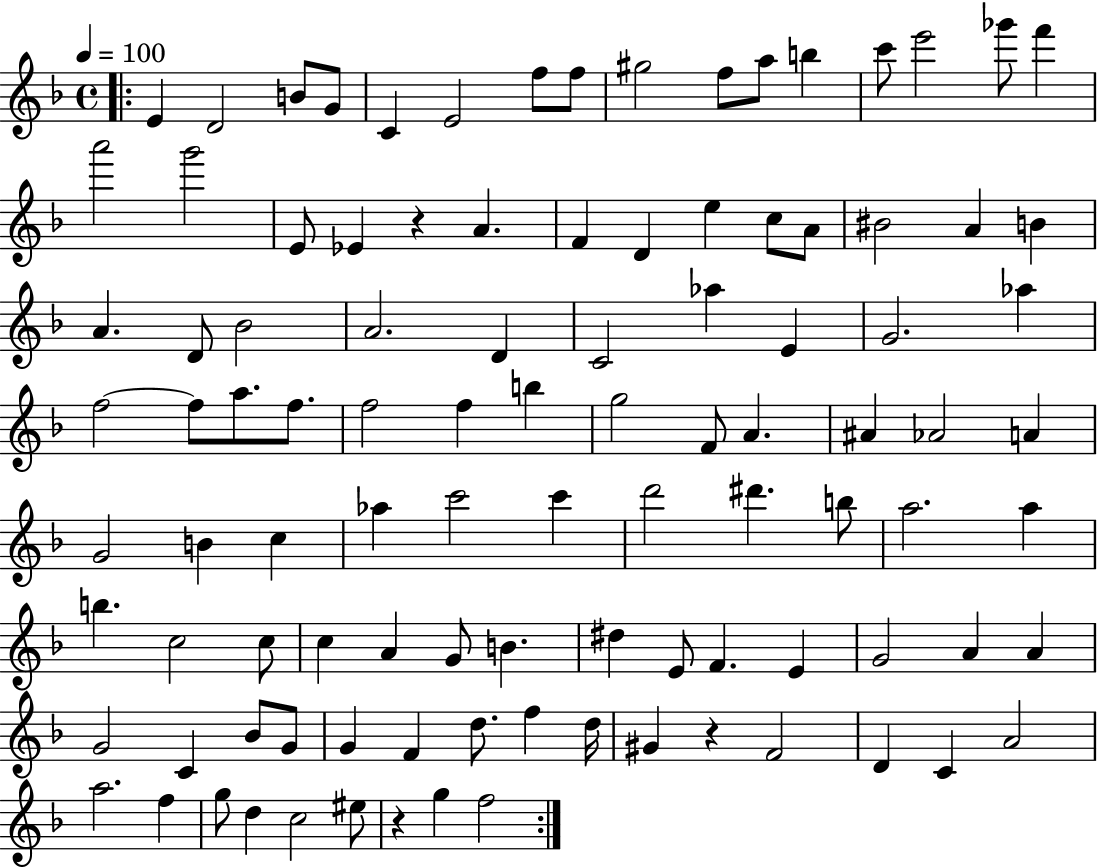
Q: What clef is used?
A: treble